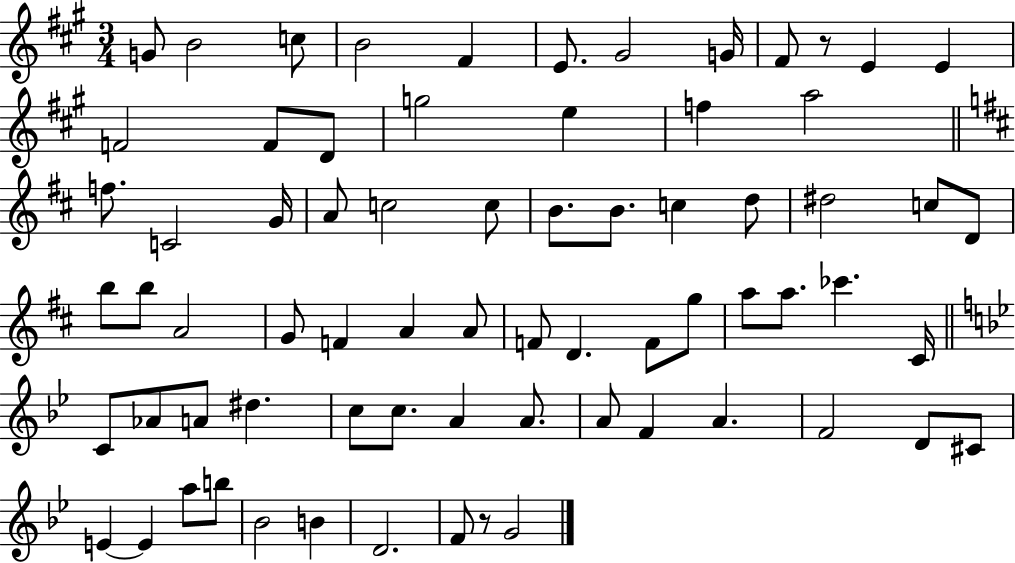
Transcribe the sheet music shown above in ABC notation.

X:1
T:
M:3/4
L:1/8
K:A
=G B4 =c | B4 F2 | E3/2 G4 =G/2 | F z E2 E2 |
=F4 =F D | =g4 e2 | =f2 a4 ||
K:D
=f3/2 =C4 G/2 | A =c4 =c | B3/2 B3/2 =c2 d | ^d4 =c =D |
b b A4 | G =F2 A2 A | =F D3 =F g | a a3/2 _c'3 ^C/2 ||
K:Bb
C _A =A ^d3 | c c3/2 A2 A3/2 | A F2 A3 | F4 D ^C |
=E2- =E2 a =b | B4 =B2 | D6 | F z G4 |]